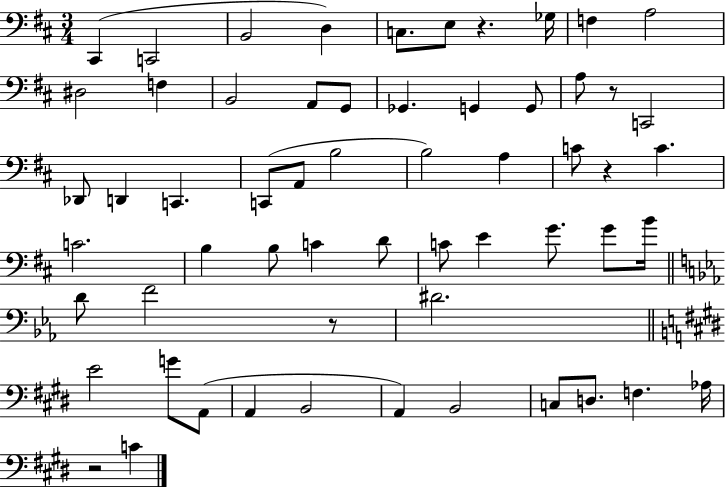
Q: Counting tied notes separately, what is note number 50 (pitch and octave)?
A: C3